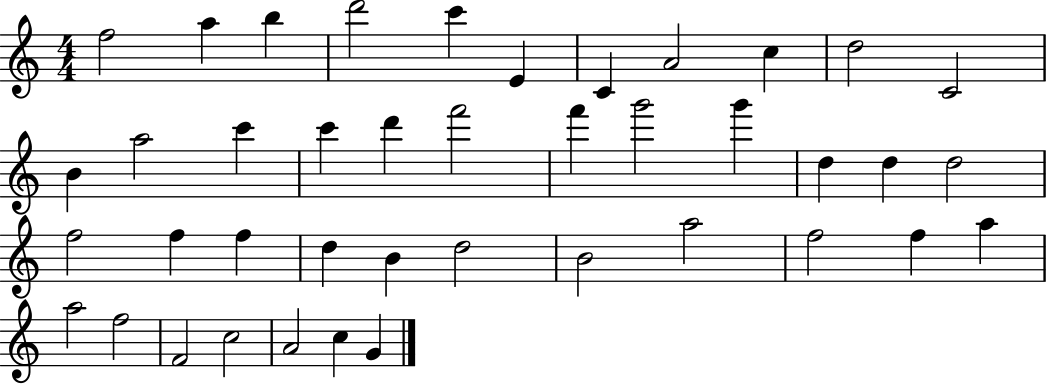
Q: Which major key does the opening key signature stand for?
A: C major